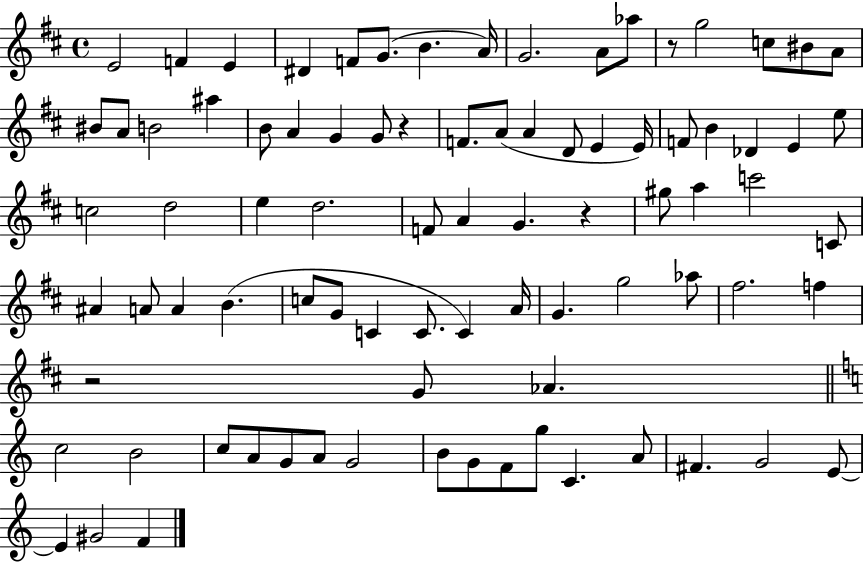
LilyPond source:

{
  \clef treble
  \time 4/4
  \defaultTimeSignature
  \key d \major
  e'2 f'4 e'4 | dis'4 f'8 g'8.( b'4. a'16) | g'2. a'8 aes''8 | r8 g''2 c''8 bis'8 a'8 | \break bis'8 a'8 b'2 ais''4 | b'8 a'4 g'4 g'8 r4 | f'8. a'8( a'4 d'8 e'4 e'16) | f'8 b'4 des'4 e'4 e''8 | \break c''2 d''2 | e''4 d''2. | f'8 a'4 g'4. r4 | gis''8 a''4 c'''2 c'8 | \break ais'4 a'8 a'4 b'4.( | c''8 g'8 c'4 c'8. c'4) a'16 | g'4. g''2 aes''8 | fis''2. f''4 | \break r2 g'8 aes'4. | \bar "||" \break \key c \major c''2 b'2 | c''8 a'8 g'8 a'8 g'2 | b'8 g'8 f'8 g''8 c'4. a'8 | fis'4. g'2 e'8~ | \break e'4 gis'2 f'4 | \bar "|."
}